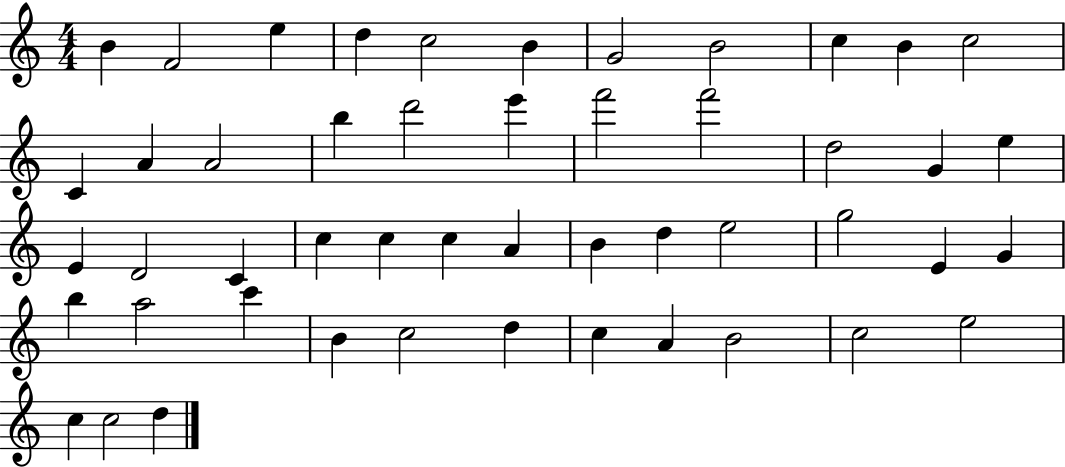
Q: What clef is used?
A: treble